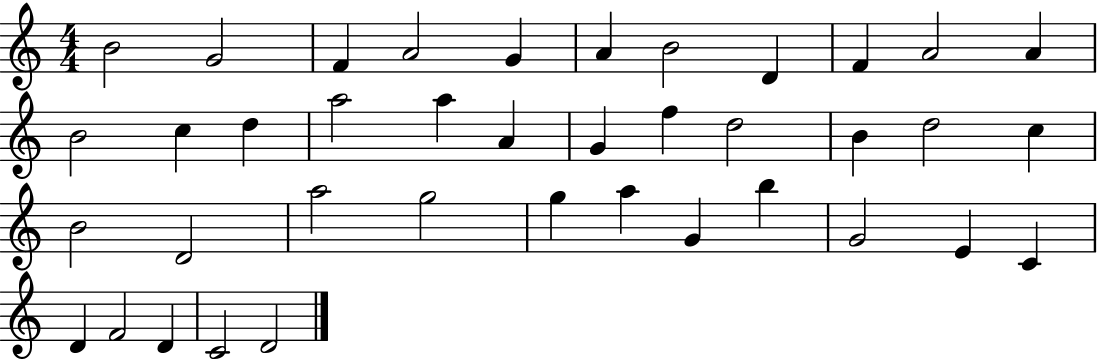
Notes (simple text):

B4/h G4/h F4/q A4/h G4/q A4/q B4/h D4/q F4/q A4/h A4/q B4/h C5/q D5/q A5/h A5/q A4/q G4/q F5/q D5/h B4/q D5/h C5/q B4/h D4/h A5/h G5/h G5/q A5/q G4/q B5/q G4/h E4/q C4/q D4/q F4/h D4/q C4/h D4/h